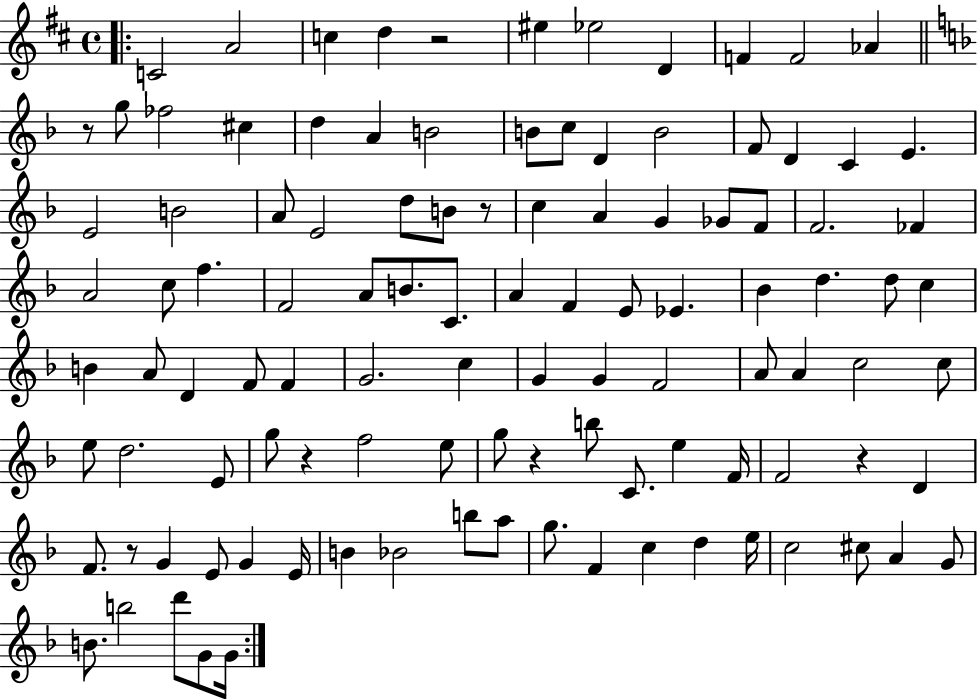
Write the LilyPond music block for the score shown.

{
  \clef treble
  \time 4/4
  \defaultTimeSignature
  \key d \major
  \repeat volta 2 { \bar ".|:" c'2 a'2 | c''4 d''4 r2 | eis''4 ees''2 d'4 | f'4 f'2 aes'4 | \break \bar "||" \break \key d \minor r8 g''8 fes''2 cis''4 | d''4 a'4 b'2 | b'8 c''8 d'4 b'2 | f'8 d'4 c'4 e'4. | \break e'2 b'2 | a'8 e'2 d''8 b'8 r8 | c''4 a'4 g'4 ges'8 f'8 | f'2. fes'4 | \break a'2 c''8 f''4. | f'2 a'8 b'8. c'8. | a'4 f'4 e'8 ees'4. | bes'4 d''4. d''8 c''4 | \break b'4 a'8 d'4 f'8 f'4 | g'2. c''4 | g'4 g'4 f'2 | a'8 a'4 c''2 c''8 | \break e''8 d''2. e'8 | g''8 r4 f''2 e''8 | g''8 r4 b''8 c'8. e''4 f'16 | f'2 r4 d'4 | \break f'8. r8 g'4 e'8 g'4 e'16 | b'4 bes'2 b''8 a''8 | g''8. f'4 c''4 d''4 e''16 | c''2 cis''8 a'4 g'8 | \break b'8. b''2 d'''8 g'8 g'16 | }
}